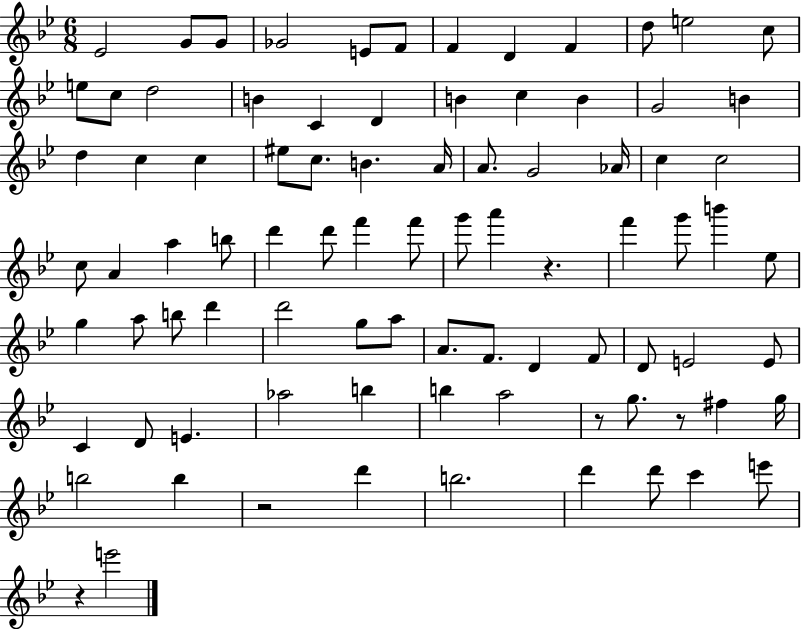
{
  \clef treble
  \numericTimeSignature
  \time 6/8
  \key bes \major
  ees'2 g'8 g'8 | ges'2 e'8 f'8 | f'4 d'4 f'4 | d''8 e''2 c''8 | \break e''8 c''8 d''2 | b'4 c'4 d'4 | b'4 c''4 b'4 | g'2 b'4 | \break d''4 c''4 c''4 | eis''8 c''8. b'4. a'16 | a'8. g'2 aes'16 | c''4 c''2 | \break c''8 a'4 a''4 b''8 | d'''4 d'''8 f'''4 f'''8 | g'''8 a'''4 r4. | f'''4 g'''8 b'''4 ees''8 | \break g''4 a''8 b''8 d'''4 | d'''2 g''8 a''8 | a'8. f'8. d'4 f'8 | d'8 e'2 e'8 | \break c'4 d'8 e'4. | aes''2 b''4 | b''4 a''2 | r8 g''8. r8 fis''4 g''16 | \break b''2 b''4 | r2 d'''4 | b''2. | d'''4 d'''8 c'''4 e'''8 | \break r4 e'''2 | \bar "|."
}